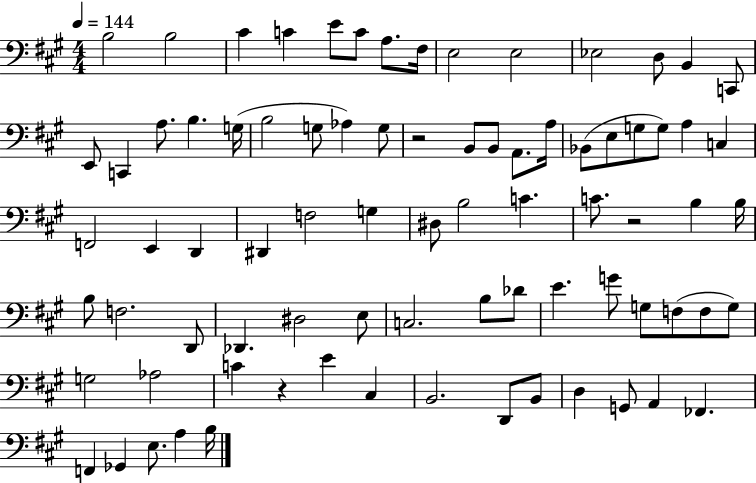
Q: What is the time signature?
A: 4/4